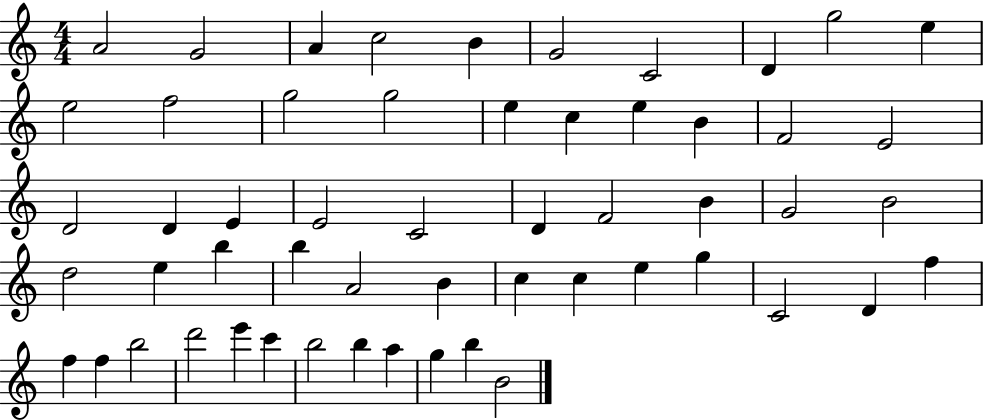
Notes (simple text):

A4/h G4/h A4/q C5/h B4/q G4/h C4/h D4/q G5/h E5/q E5/h F5/h G5/h G5/h E5/q C5/q E5/q B4/q F4/h E4/h D4/h D4/q E4/q E4/h C4/h D4/q F4/h B4/q G4/h B4/h D5/h E5/q B5/q B5/q A4/h B4/q C5/q C5/q E5/q G5/q C4/h D4/q F5/q F5/q F5/q B5/h D6/h E6/q C6/q B5/h B5/q A5/q G5/q B5/q B4/h